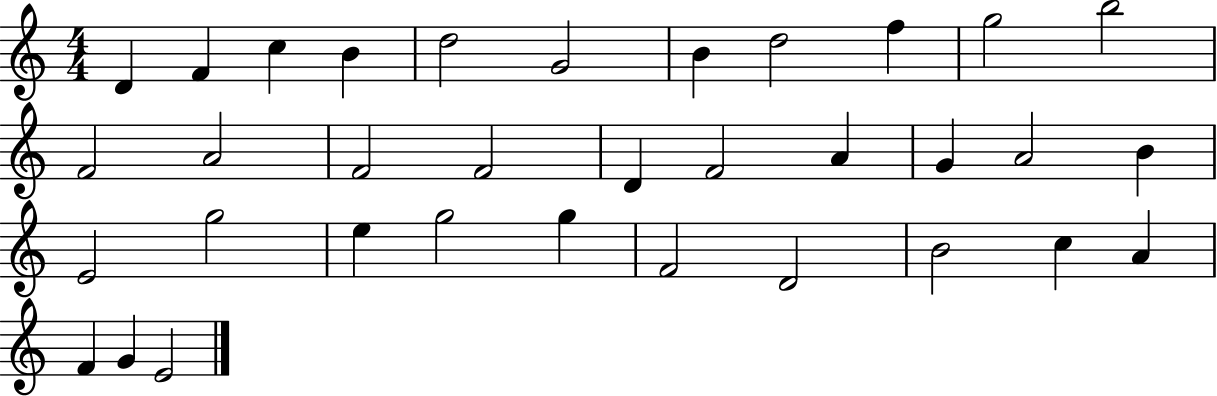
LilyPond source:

{
  \clef treble
  \numericTimeSignature
  \time 4/4
  \key c \major
  d'4 f'4 c''4 b'4 | d''2 g'2 | b'4 d''2 f''4 | g''2 b''2 | \break f'2 a'2 | f'2 f'2 | d'4 f'2 a'4 | g'4 a'2 b'4 | \break e'2 g''2 | e''4 g''2 g''4 | f'2 d'2 | b'2 c''4 a'4 | \break f'4 g'4 e'2 | \bar "|."
}